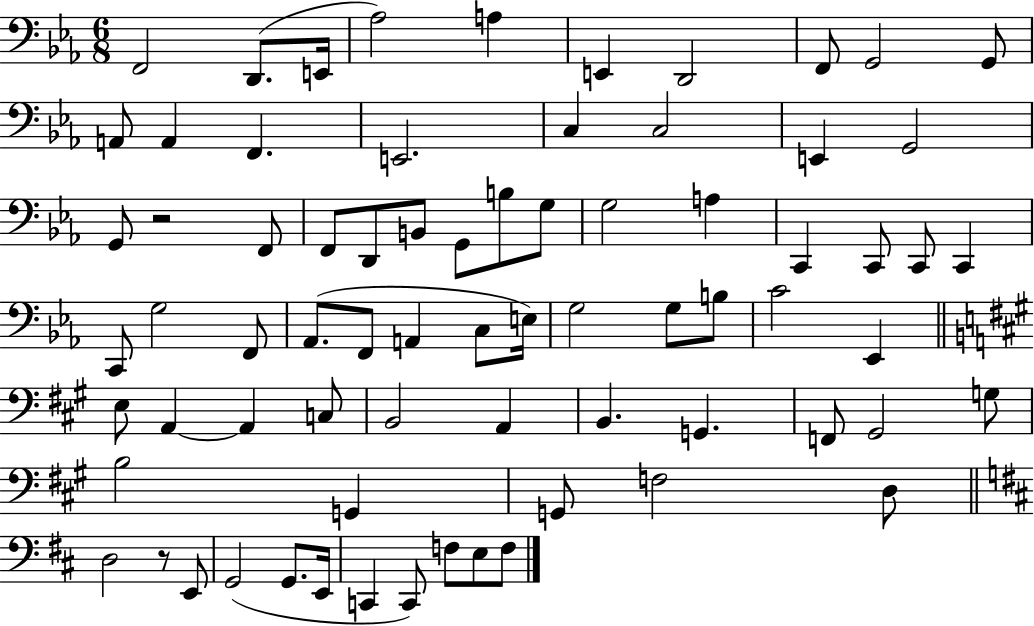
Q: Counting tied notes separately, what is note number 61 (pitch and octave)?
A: D3